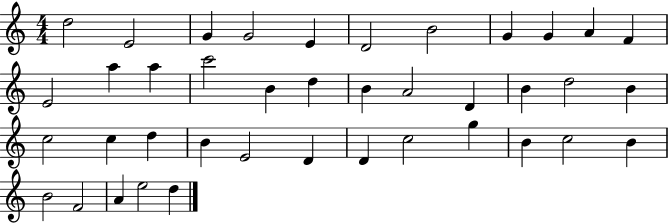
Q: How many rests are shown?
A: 0